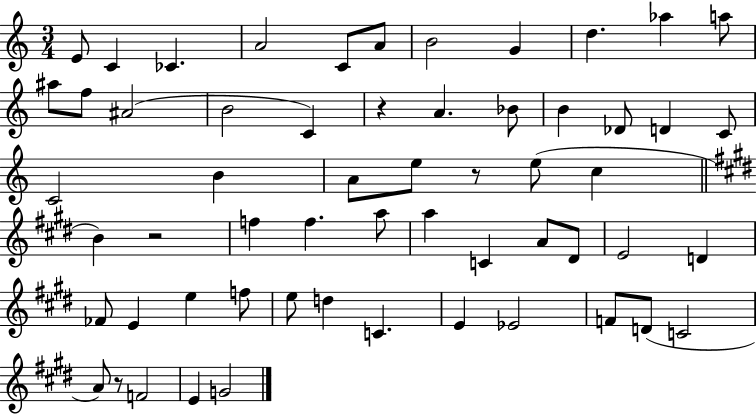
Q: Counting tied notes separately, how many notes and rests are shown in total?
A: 58